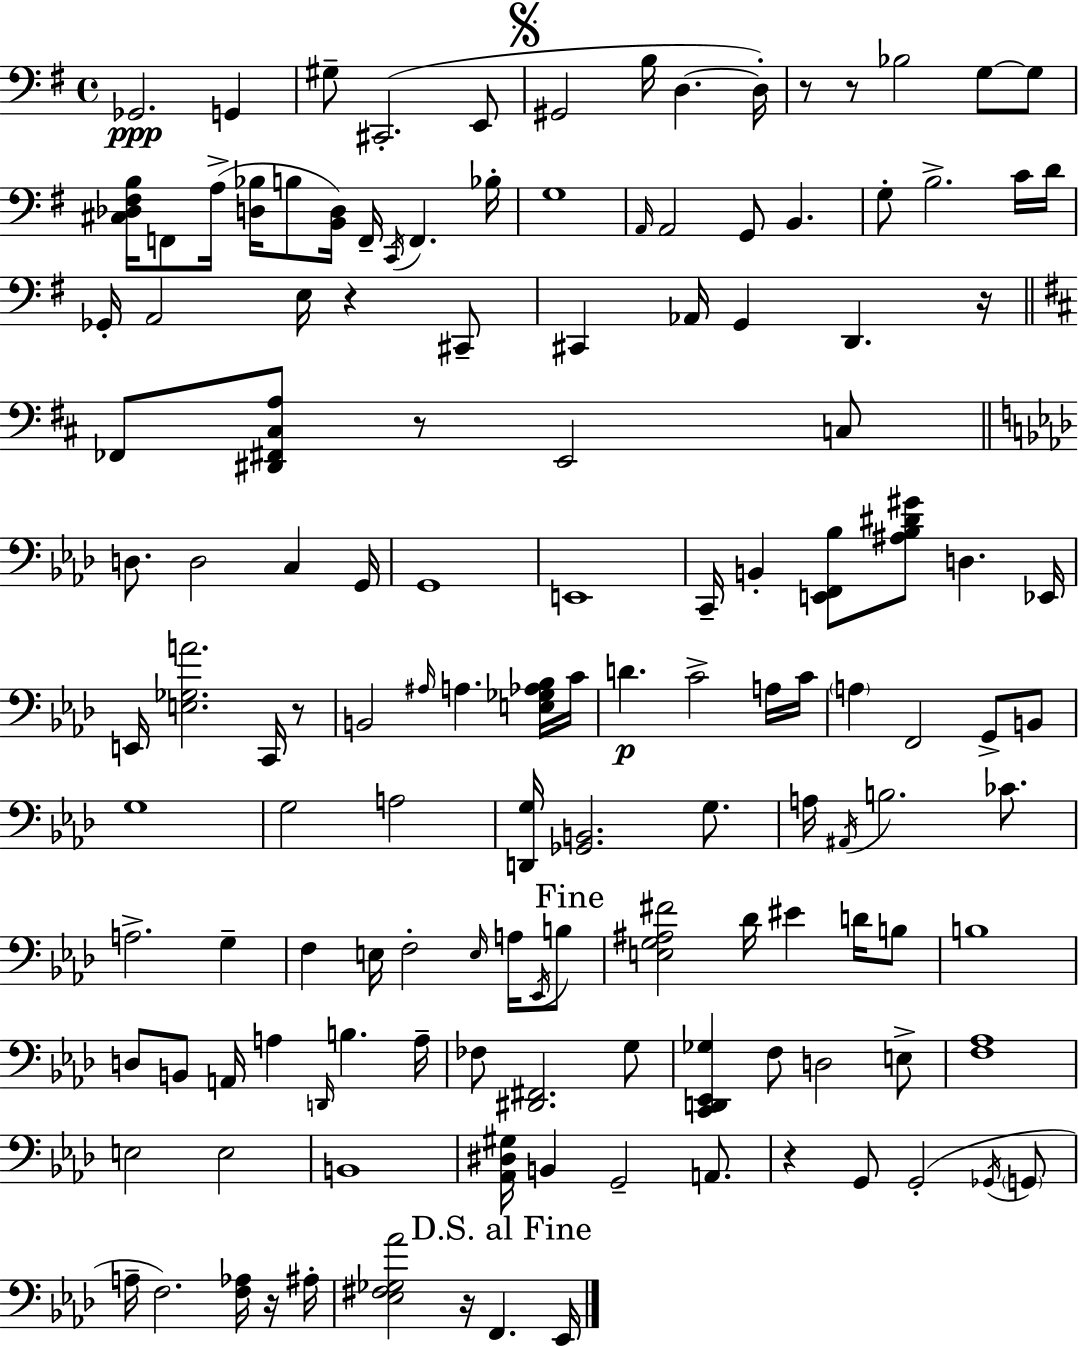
Gb2/h. G2/q G#3/e C#2/h. E2/e G#2/h B3/s D3/q. D3/s R/e R/e Bb3/h G3/e G3/e [C#3,Db3,F#3,B3]/s F2/e A3/s [D3,Bb3]/s B3/e [B2,D3]/s F2/s {C2/s} F2/q. Bb3/s G3/w {A2/s} A2/h G2/e B2/q. G3/e B3/h. C4/s D4/s Gb2/s A2/h E3/s R/q C#2/e C#2/q Ab2/s G2/q D2/q. R/s Fb2/e [D#2,F#2,C#3,A3]/e R/e E2/h C3/e D3/e. D3/h C3/q G2/s G2/w E2/w C2/s B2/q [E2,F2,Bb3]/e [A#3,Bb3,D#4,G#4]/e D3/q. Eb2/s E2/s [E3,Gb3,A4]/h. C2/s R/e B2/h {A#3/s} A3/q. [E3,Gb3,Ab3,Bb3]/s C4/s D4/q. C4/h A3/s C4/s A3/q F2/h G2/e B2/e G3/w G3/h A3/h [D2,G3]/s [Gb2,B2]/h. G3/e. A3/s {A#2/s} B3/h. Cb4/e. A3/h. G3/q F3/q E3/s F3/h {E3/s} A3/s {Eb2/s} B3/e [E3,G3,A#3,F#4]/h Db4/s E#4/q D4/s B3/e B3/w D3/e B2/e A2/s A3/q {D2/s} B3/q. A3/s Fb3/e [D#2,F#2]/h. G3/e [C2,D2,Eb2,Gb3]/q F3/e D3/h E3/e [F3,Ab3]/w E3/h E3/h B2/w [Ab2,D#3,G#3]/s B2/q G2/h A2/e. R/q G2/e G2/h {Gb2/s} G2/e A3/s F3/h. [F3,Ab3]/s R/s A#3/s [Eb3,F#3,Gb3,Ab4]/h R/s F2/q. Eb2/s